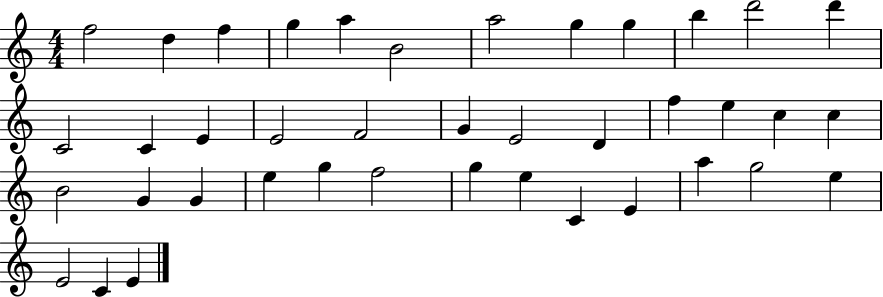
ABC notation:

X:1
T:
M:4/4
L:1/8
K:C
f4 d2 f2 | g2 a2 B4 | a4 g2 g2 | b2 d'4 d'2 |
C4 C2 E2 | E4 F4 | G2 E4 D2 | f2 e2 c2 c2 |
B4 G2 G2 | e2 g2 f4 | g2 e2 C2 E2 | a2 g4 e2 |
E4 C2 E2 |]